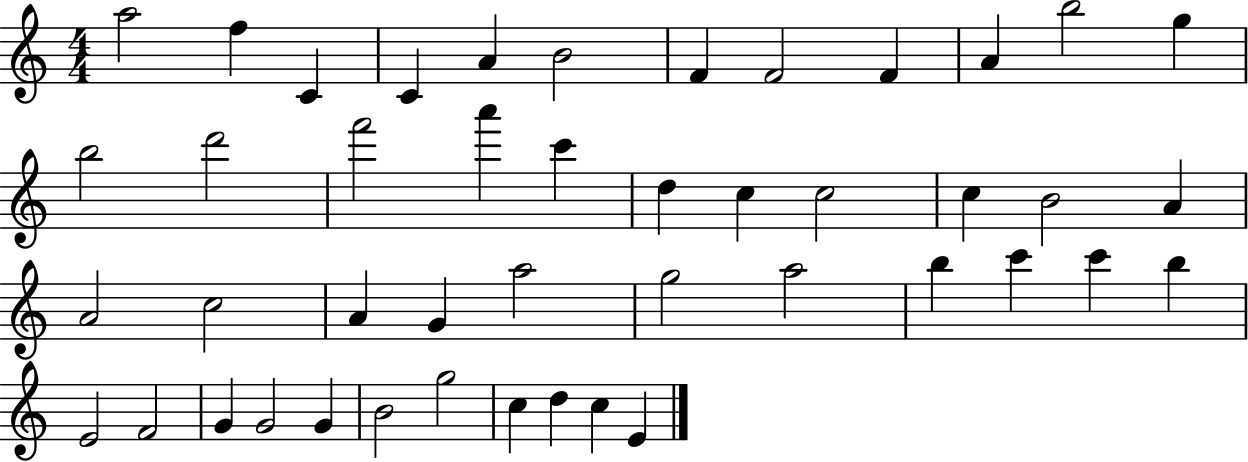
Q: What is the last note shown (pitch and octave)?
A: E4